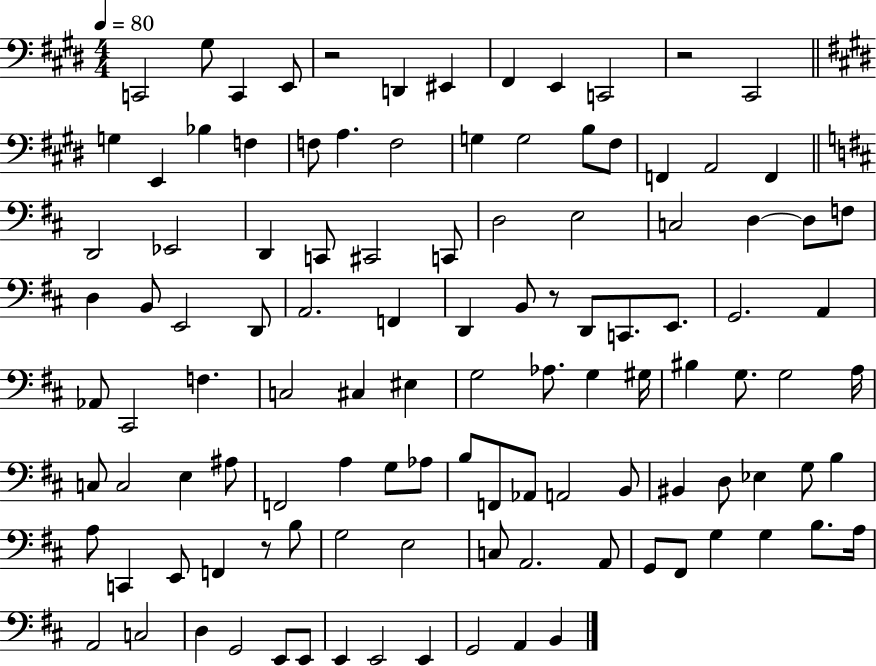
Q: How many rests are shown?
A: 4